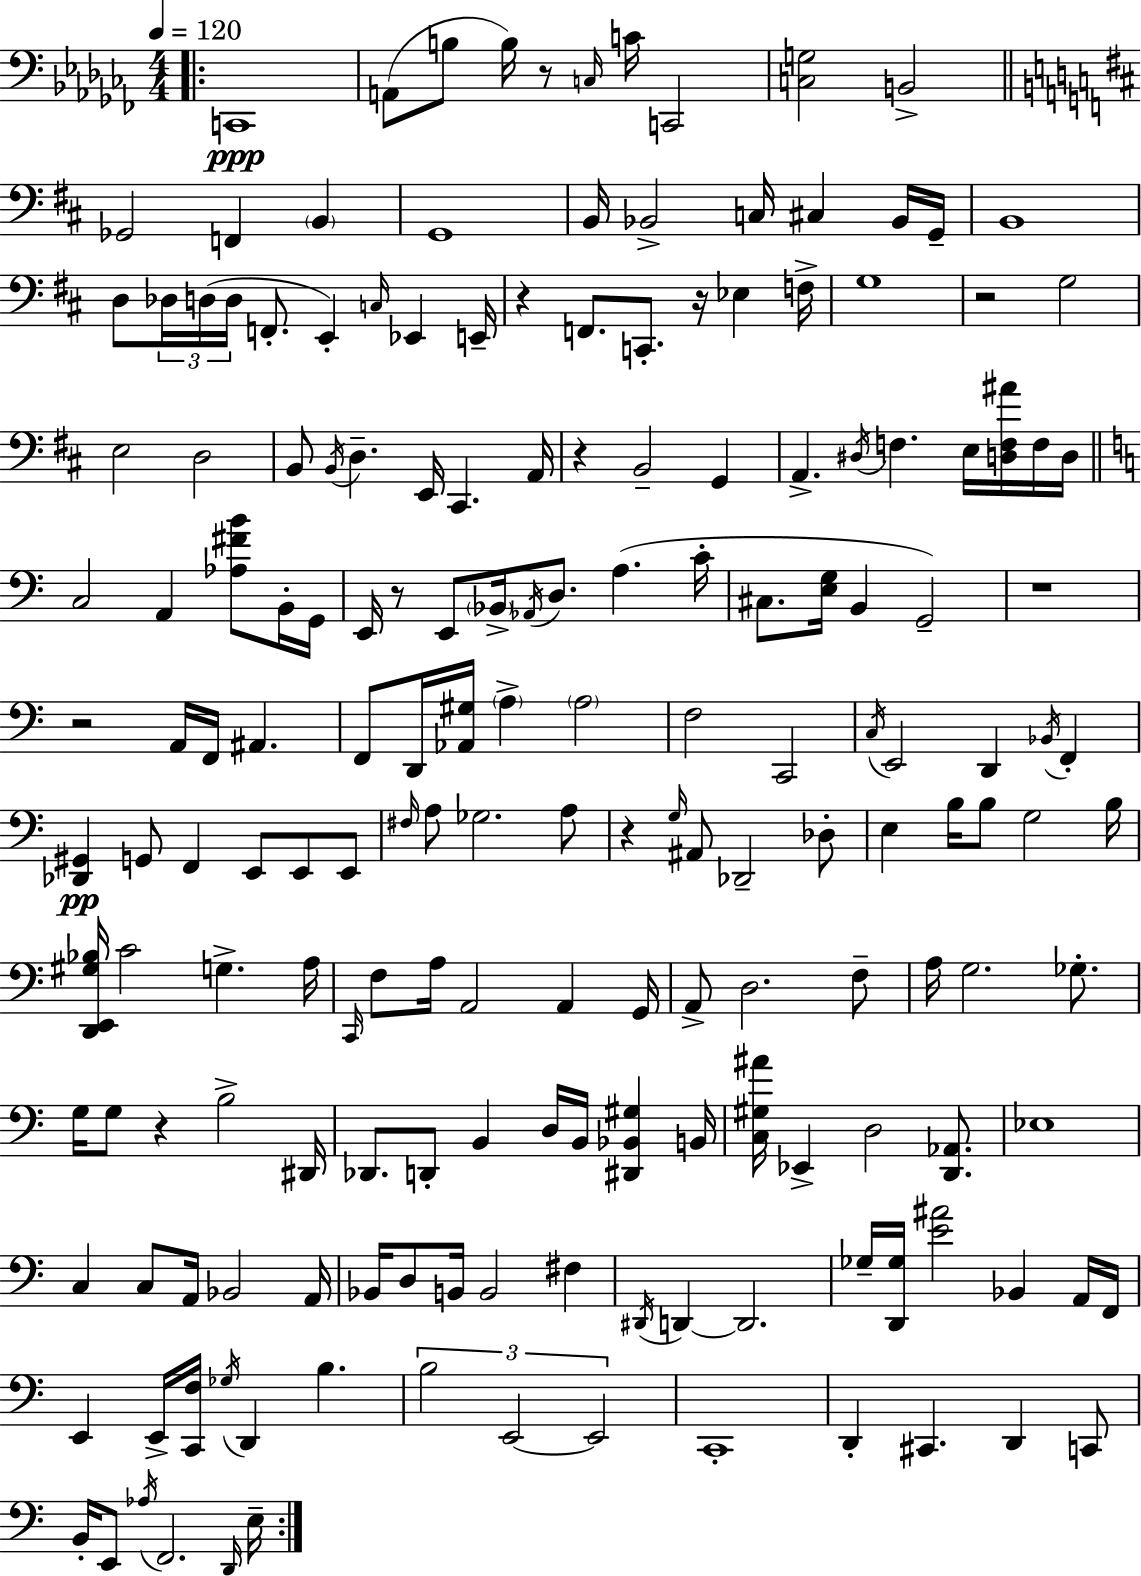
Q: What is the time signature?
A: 4/4